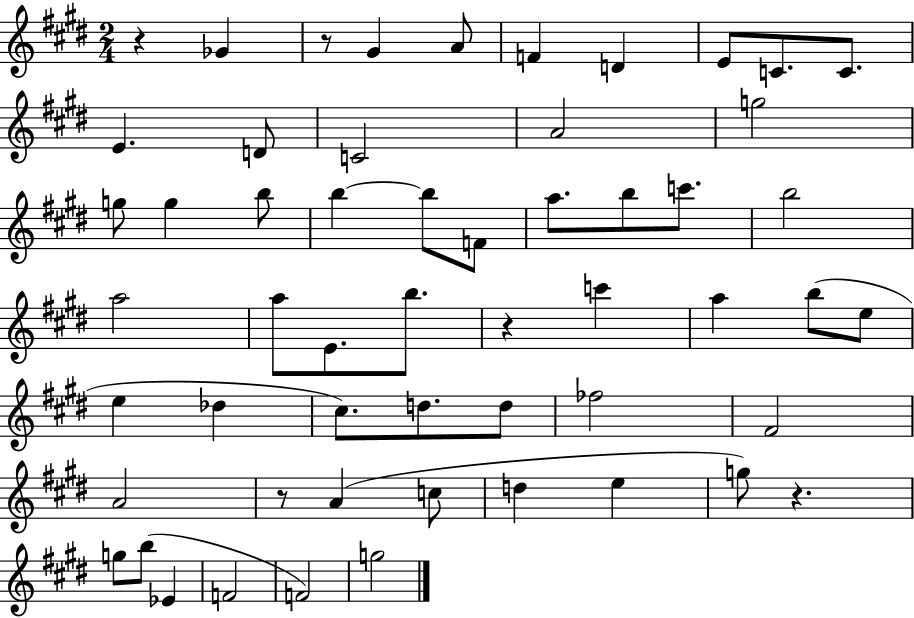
{
  \clef treble
  \numericTimeSignature
  \time 2/4
  \key e \major
  r4 ges'4 | r8 gis'4 a'8 | f'4 d'4 | e'8 c'8. c'8. | \break e'4. d'8 | c'2 | a'2 | g''2 | \break g''8 g''4 b''8 | b''4~ b''8 f'8 | a''8. b''8 c'''8. | b''2 | \break a''2 | a''8 e'8. b''8. | r4 c'''4 | a''4 b''8( e''8 | \break e''4 des''4 | cis''8.) d''8. d''8 | fes''2 | fis'2 | \break a'2 | r8 a'4( c''8 | d''4 e''4 | g''8) r4. | \break g''8 b''8( ees'4 | f'2 | f'2) | g''2 | \break \bar "|."
}